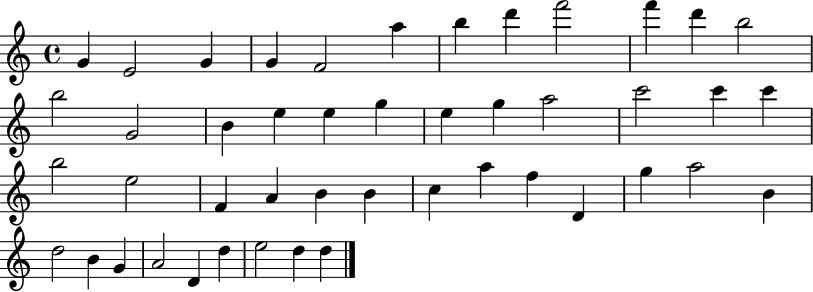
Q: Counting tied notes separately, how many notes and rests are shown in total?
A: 46